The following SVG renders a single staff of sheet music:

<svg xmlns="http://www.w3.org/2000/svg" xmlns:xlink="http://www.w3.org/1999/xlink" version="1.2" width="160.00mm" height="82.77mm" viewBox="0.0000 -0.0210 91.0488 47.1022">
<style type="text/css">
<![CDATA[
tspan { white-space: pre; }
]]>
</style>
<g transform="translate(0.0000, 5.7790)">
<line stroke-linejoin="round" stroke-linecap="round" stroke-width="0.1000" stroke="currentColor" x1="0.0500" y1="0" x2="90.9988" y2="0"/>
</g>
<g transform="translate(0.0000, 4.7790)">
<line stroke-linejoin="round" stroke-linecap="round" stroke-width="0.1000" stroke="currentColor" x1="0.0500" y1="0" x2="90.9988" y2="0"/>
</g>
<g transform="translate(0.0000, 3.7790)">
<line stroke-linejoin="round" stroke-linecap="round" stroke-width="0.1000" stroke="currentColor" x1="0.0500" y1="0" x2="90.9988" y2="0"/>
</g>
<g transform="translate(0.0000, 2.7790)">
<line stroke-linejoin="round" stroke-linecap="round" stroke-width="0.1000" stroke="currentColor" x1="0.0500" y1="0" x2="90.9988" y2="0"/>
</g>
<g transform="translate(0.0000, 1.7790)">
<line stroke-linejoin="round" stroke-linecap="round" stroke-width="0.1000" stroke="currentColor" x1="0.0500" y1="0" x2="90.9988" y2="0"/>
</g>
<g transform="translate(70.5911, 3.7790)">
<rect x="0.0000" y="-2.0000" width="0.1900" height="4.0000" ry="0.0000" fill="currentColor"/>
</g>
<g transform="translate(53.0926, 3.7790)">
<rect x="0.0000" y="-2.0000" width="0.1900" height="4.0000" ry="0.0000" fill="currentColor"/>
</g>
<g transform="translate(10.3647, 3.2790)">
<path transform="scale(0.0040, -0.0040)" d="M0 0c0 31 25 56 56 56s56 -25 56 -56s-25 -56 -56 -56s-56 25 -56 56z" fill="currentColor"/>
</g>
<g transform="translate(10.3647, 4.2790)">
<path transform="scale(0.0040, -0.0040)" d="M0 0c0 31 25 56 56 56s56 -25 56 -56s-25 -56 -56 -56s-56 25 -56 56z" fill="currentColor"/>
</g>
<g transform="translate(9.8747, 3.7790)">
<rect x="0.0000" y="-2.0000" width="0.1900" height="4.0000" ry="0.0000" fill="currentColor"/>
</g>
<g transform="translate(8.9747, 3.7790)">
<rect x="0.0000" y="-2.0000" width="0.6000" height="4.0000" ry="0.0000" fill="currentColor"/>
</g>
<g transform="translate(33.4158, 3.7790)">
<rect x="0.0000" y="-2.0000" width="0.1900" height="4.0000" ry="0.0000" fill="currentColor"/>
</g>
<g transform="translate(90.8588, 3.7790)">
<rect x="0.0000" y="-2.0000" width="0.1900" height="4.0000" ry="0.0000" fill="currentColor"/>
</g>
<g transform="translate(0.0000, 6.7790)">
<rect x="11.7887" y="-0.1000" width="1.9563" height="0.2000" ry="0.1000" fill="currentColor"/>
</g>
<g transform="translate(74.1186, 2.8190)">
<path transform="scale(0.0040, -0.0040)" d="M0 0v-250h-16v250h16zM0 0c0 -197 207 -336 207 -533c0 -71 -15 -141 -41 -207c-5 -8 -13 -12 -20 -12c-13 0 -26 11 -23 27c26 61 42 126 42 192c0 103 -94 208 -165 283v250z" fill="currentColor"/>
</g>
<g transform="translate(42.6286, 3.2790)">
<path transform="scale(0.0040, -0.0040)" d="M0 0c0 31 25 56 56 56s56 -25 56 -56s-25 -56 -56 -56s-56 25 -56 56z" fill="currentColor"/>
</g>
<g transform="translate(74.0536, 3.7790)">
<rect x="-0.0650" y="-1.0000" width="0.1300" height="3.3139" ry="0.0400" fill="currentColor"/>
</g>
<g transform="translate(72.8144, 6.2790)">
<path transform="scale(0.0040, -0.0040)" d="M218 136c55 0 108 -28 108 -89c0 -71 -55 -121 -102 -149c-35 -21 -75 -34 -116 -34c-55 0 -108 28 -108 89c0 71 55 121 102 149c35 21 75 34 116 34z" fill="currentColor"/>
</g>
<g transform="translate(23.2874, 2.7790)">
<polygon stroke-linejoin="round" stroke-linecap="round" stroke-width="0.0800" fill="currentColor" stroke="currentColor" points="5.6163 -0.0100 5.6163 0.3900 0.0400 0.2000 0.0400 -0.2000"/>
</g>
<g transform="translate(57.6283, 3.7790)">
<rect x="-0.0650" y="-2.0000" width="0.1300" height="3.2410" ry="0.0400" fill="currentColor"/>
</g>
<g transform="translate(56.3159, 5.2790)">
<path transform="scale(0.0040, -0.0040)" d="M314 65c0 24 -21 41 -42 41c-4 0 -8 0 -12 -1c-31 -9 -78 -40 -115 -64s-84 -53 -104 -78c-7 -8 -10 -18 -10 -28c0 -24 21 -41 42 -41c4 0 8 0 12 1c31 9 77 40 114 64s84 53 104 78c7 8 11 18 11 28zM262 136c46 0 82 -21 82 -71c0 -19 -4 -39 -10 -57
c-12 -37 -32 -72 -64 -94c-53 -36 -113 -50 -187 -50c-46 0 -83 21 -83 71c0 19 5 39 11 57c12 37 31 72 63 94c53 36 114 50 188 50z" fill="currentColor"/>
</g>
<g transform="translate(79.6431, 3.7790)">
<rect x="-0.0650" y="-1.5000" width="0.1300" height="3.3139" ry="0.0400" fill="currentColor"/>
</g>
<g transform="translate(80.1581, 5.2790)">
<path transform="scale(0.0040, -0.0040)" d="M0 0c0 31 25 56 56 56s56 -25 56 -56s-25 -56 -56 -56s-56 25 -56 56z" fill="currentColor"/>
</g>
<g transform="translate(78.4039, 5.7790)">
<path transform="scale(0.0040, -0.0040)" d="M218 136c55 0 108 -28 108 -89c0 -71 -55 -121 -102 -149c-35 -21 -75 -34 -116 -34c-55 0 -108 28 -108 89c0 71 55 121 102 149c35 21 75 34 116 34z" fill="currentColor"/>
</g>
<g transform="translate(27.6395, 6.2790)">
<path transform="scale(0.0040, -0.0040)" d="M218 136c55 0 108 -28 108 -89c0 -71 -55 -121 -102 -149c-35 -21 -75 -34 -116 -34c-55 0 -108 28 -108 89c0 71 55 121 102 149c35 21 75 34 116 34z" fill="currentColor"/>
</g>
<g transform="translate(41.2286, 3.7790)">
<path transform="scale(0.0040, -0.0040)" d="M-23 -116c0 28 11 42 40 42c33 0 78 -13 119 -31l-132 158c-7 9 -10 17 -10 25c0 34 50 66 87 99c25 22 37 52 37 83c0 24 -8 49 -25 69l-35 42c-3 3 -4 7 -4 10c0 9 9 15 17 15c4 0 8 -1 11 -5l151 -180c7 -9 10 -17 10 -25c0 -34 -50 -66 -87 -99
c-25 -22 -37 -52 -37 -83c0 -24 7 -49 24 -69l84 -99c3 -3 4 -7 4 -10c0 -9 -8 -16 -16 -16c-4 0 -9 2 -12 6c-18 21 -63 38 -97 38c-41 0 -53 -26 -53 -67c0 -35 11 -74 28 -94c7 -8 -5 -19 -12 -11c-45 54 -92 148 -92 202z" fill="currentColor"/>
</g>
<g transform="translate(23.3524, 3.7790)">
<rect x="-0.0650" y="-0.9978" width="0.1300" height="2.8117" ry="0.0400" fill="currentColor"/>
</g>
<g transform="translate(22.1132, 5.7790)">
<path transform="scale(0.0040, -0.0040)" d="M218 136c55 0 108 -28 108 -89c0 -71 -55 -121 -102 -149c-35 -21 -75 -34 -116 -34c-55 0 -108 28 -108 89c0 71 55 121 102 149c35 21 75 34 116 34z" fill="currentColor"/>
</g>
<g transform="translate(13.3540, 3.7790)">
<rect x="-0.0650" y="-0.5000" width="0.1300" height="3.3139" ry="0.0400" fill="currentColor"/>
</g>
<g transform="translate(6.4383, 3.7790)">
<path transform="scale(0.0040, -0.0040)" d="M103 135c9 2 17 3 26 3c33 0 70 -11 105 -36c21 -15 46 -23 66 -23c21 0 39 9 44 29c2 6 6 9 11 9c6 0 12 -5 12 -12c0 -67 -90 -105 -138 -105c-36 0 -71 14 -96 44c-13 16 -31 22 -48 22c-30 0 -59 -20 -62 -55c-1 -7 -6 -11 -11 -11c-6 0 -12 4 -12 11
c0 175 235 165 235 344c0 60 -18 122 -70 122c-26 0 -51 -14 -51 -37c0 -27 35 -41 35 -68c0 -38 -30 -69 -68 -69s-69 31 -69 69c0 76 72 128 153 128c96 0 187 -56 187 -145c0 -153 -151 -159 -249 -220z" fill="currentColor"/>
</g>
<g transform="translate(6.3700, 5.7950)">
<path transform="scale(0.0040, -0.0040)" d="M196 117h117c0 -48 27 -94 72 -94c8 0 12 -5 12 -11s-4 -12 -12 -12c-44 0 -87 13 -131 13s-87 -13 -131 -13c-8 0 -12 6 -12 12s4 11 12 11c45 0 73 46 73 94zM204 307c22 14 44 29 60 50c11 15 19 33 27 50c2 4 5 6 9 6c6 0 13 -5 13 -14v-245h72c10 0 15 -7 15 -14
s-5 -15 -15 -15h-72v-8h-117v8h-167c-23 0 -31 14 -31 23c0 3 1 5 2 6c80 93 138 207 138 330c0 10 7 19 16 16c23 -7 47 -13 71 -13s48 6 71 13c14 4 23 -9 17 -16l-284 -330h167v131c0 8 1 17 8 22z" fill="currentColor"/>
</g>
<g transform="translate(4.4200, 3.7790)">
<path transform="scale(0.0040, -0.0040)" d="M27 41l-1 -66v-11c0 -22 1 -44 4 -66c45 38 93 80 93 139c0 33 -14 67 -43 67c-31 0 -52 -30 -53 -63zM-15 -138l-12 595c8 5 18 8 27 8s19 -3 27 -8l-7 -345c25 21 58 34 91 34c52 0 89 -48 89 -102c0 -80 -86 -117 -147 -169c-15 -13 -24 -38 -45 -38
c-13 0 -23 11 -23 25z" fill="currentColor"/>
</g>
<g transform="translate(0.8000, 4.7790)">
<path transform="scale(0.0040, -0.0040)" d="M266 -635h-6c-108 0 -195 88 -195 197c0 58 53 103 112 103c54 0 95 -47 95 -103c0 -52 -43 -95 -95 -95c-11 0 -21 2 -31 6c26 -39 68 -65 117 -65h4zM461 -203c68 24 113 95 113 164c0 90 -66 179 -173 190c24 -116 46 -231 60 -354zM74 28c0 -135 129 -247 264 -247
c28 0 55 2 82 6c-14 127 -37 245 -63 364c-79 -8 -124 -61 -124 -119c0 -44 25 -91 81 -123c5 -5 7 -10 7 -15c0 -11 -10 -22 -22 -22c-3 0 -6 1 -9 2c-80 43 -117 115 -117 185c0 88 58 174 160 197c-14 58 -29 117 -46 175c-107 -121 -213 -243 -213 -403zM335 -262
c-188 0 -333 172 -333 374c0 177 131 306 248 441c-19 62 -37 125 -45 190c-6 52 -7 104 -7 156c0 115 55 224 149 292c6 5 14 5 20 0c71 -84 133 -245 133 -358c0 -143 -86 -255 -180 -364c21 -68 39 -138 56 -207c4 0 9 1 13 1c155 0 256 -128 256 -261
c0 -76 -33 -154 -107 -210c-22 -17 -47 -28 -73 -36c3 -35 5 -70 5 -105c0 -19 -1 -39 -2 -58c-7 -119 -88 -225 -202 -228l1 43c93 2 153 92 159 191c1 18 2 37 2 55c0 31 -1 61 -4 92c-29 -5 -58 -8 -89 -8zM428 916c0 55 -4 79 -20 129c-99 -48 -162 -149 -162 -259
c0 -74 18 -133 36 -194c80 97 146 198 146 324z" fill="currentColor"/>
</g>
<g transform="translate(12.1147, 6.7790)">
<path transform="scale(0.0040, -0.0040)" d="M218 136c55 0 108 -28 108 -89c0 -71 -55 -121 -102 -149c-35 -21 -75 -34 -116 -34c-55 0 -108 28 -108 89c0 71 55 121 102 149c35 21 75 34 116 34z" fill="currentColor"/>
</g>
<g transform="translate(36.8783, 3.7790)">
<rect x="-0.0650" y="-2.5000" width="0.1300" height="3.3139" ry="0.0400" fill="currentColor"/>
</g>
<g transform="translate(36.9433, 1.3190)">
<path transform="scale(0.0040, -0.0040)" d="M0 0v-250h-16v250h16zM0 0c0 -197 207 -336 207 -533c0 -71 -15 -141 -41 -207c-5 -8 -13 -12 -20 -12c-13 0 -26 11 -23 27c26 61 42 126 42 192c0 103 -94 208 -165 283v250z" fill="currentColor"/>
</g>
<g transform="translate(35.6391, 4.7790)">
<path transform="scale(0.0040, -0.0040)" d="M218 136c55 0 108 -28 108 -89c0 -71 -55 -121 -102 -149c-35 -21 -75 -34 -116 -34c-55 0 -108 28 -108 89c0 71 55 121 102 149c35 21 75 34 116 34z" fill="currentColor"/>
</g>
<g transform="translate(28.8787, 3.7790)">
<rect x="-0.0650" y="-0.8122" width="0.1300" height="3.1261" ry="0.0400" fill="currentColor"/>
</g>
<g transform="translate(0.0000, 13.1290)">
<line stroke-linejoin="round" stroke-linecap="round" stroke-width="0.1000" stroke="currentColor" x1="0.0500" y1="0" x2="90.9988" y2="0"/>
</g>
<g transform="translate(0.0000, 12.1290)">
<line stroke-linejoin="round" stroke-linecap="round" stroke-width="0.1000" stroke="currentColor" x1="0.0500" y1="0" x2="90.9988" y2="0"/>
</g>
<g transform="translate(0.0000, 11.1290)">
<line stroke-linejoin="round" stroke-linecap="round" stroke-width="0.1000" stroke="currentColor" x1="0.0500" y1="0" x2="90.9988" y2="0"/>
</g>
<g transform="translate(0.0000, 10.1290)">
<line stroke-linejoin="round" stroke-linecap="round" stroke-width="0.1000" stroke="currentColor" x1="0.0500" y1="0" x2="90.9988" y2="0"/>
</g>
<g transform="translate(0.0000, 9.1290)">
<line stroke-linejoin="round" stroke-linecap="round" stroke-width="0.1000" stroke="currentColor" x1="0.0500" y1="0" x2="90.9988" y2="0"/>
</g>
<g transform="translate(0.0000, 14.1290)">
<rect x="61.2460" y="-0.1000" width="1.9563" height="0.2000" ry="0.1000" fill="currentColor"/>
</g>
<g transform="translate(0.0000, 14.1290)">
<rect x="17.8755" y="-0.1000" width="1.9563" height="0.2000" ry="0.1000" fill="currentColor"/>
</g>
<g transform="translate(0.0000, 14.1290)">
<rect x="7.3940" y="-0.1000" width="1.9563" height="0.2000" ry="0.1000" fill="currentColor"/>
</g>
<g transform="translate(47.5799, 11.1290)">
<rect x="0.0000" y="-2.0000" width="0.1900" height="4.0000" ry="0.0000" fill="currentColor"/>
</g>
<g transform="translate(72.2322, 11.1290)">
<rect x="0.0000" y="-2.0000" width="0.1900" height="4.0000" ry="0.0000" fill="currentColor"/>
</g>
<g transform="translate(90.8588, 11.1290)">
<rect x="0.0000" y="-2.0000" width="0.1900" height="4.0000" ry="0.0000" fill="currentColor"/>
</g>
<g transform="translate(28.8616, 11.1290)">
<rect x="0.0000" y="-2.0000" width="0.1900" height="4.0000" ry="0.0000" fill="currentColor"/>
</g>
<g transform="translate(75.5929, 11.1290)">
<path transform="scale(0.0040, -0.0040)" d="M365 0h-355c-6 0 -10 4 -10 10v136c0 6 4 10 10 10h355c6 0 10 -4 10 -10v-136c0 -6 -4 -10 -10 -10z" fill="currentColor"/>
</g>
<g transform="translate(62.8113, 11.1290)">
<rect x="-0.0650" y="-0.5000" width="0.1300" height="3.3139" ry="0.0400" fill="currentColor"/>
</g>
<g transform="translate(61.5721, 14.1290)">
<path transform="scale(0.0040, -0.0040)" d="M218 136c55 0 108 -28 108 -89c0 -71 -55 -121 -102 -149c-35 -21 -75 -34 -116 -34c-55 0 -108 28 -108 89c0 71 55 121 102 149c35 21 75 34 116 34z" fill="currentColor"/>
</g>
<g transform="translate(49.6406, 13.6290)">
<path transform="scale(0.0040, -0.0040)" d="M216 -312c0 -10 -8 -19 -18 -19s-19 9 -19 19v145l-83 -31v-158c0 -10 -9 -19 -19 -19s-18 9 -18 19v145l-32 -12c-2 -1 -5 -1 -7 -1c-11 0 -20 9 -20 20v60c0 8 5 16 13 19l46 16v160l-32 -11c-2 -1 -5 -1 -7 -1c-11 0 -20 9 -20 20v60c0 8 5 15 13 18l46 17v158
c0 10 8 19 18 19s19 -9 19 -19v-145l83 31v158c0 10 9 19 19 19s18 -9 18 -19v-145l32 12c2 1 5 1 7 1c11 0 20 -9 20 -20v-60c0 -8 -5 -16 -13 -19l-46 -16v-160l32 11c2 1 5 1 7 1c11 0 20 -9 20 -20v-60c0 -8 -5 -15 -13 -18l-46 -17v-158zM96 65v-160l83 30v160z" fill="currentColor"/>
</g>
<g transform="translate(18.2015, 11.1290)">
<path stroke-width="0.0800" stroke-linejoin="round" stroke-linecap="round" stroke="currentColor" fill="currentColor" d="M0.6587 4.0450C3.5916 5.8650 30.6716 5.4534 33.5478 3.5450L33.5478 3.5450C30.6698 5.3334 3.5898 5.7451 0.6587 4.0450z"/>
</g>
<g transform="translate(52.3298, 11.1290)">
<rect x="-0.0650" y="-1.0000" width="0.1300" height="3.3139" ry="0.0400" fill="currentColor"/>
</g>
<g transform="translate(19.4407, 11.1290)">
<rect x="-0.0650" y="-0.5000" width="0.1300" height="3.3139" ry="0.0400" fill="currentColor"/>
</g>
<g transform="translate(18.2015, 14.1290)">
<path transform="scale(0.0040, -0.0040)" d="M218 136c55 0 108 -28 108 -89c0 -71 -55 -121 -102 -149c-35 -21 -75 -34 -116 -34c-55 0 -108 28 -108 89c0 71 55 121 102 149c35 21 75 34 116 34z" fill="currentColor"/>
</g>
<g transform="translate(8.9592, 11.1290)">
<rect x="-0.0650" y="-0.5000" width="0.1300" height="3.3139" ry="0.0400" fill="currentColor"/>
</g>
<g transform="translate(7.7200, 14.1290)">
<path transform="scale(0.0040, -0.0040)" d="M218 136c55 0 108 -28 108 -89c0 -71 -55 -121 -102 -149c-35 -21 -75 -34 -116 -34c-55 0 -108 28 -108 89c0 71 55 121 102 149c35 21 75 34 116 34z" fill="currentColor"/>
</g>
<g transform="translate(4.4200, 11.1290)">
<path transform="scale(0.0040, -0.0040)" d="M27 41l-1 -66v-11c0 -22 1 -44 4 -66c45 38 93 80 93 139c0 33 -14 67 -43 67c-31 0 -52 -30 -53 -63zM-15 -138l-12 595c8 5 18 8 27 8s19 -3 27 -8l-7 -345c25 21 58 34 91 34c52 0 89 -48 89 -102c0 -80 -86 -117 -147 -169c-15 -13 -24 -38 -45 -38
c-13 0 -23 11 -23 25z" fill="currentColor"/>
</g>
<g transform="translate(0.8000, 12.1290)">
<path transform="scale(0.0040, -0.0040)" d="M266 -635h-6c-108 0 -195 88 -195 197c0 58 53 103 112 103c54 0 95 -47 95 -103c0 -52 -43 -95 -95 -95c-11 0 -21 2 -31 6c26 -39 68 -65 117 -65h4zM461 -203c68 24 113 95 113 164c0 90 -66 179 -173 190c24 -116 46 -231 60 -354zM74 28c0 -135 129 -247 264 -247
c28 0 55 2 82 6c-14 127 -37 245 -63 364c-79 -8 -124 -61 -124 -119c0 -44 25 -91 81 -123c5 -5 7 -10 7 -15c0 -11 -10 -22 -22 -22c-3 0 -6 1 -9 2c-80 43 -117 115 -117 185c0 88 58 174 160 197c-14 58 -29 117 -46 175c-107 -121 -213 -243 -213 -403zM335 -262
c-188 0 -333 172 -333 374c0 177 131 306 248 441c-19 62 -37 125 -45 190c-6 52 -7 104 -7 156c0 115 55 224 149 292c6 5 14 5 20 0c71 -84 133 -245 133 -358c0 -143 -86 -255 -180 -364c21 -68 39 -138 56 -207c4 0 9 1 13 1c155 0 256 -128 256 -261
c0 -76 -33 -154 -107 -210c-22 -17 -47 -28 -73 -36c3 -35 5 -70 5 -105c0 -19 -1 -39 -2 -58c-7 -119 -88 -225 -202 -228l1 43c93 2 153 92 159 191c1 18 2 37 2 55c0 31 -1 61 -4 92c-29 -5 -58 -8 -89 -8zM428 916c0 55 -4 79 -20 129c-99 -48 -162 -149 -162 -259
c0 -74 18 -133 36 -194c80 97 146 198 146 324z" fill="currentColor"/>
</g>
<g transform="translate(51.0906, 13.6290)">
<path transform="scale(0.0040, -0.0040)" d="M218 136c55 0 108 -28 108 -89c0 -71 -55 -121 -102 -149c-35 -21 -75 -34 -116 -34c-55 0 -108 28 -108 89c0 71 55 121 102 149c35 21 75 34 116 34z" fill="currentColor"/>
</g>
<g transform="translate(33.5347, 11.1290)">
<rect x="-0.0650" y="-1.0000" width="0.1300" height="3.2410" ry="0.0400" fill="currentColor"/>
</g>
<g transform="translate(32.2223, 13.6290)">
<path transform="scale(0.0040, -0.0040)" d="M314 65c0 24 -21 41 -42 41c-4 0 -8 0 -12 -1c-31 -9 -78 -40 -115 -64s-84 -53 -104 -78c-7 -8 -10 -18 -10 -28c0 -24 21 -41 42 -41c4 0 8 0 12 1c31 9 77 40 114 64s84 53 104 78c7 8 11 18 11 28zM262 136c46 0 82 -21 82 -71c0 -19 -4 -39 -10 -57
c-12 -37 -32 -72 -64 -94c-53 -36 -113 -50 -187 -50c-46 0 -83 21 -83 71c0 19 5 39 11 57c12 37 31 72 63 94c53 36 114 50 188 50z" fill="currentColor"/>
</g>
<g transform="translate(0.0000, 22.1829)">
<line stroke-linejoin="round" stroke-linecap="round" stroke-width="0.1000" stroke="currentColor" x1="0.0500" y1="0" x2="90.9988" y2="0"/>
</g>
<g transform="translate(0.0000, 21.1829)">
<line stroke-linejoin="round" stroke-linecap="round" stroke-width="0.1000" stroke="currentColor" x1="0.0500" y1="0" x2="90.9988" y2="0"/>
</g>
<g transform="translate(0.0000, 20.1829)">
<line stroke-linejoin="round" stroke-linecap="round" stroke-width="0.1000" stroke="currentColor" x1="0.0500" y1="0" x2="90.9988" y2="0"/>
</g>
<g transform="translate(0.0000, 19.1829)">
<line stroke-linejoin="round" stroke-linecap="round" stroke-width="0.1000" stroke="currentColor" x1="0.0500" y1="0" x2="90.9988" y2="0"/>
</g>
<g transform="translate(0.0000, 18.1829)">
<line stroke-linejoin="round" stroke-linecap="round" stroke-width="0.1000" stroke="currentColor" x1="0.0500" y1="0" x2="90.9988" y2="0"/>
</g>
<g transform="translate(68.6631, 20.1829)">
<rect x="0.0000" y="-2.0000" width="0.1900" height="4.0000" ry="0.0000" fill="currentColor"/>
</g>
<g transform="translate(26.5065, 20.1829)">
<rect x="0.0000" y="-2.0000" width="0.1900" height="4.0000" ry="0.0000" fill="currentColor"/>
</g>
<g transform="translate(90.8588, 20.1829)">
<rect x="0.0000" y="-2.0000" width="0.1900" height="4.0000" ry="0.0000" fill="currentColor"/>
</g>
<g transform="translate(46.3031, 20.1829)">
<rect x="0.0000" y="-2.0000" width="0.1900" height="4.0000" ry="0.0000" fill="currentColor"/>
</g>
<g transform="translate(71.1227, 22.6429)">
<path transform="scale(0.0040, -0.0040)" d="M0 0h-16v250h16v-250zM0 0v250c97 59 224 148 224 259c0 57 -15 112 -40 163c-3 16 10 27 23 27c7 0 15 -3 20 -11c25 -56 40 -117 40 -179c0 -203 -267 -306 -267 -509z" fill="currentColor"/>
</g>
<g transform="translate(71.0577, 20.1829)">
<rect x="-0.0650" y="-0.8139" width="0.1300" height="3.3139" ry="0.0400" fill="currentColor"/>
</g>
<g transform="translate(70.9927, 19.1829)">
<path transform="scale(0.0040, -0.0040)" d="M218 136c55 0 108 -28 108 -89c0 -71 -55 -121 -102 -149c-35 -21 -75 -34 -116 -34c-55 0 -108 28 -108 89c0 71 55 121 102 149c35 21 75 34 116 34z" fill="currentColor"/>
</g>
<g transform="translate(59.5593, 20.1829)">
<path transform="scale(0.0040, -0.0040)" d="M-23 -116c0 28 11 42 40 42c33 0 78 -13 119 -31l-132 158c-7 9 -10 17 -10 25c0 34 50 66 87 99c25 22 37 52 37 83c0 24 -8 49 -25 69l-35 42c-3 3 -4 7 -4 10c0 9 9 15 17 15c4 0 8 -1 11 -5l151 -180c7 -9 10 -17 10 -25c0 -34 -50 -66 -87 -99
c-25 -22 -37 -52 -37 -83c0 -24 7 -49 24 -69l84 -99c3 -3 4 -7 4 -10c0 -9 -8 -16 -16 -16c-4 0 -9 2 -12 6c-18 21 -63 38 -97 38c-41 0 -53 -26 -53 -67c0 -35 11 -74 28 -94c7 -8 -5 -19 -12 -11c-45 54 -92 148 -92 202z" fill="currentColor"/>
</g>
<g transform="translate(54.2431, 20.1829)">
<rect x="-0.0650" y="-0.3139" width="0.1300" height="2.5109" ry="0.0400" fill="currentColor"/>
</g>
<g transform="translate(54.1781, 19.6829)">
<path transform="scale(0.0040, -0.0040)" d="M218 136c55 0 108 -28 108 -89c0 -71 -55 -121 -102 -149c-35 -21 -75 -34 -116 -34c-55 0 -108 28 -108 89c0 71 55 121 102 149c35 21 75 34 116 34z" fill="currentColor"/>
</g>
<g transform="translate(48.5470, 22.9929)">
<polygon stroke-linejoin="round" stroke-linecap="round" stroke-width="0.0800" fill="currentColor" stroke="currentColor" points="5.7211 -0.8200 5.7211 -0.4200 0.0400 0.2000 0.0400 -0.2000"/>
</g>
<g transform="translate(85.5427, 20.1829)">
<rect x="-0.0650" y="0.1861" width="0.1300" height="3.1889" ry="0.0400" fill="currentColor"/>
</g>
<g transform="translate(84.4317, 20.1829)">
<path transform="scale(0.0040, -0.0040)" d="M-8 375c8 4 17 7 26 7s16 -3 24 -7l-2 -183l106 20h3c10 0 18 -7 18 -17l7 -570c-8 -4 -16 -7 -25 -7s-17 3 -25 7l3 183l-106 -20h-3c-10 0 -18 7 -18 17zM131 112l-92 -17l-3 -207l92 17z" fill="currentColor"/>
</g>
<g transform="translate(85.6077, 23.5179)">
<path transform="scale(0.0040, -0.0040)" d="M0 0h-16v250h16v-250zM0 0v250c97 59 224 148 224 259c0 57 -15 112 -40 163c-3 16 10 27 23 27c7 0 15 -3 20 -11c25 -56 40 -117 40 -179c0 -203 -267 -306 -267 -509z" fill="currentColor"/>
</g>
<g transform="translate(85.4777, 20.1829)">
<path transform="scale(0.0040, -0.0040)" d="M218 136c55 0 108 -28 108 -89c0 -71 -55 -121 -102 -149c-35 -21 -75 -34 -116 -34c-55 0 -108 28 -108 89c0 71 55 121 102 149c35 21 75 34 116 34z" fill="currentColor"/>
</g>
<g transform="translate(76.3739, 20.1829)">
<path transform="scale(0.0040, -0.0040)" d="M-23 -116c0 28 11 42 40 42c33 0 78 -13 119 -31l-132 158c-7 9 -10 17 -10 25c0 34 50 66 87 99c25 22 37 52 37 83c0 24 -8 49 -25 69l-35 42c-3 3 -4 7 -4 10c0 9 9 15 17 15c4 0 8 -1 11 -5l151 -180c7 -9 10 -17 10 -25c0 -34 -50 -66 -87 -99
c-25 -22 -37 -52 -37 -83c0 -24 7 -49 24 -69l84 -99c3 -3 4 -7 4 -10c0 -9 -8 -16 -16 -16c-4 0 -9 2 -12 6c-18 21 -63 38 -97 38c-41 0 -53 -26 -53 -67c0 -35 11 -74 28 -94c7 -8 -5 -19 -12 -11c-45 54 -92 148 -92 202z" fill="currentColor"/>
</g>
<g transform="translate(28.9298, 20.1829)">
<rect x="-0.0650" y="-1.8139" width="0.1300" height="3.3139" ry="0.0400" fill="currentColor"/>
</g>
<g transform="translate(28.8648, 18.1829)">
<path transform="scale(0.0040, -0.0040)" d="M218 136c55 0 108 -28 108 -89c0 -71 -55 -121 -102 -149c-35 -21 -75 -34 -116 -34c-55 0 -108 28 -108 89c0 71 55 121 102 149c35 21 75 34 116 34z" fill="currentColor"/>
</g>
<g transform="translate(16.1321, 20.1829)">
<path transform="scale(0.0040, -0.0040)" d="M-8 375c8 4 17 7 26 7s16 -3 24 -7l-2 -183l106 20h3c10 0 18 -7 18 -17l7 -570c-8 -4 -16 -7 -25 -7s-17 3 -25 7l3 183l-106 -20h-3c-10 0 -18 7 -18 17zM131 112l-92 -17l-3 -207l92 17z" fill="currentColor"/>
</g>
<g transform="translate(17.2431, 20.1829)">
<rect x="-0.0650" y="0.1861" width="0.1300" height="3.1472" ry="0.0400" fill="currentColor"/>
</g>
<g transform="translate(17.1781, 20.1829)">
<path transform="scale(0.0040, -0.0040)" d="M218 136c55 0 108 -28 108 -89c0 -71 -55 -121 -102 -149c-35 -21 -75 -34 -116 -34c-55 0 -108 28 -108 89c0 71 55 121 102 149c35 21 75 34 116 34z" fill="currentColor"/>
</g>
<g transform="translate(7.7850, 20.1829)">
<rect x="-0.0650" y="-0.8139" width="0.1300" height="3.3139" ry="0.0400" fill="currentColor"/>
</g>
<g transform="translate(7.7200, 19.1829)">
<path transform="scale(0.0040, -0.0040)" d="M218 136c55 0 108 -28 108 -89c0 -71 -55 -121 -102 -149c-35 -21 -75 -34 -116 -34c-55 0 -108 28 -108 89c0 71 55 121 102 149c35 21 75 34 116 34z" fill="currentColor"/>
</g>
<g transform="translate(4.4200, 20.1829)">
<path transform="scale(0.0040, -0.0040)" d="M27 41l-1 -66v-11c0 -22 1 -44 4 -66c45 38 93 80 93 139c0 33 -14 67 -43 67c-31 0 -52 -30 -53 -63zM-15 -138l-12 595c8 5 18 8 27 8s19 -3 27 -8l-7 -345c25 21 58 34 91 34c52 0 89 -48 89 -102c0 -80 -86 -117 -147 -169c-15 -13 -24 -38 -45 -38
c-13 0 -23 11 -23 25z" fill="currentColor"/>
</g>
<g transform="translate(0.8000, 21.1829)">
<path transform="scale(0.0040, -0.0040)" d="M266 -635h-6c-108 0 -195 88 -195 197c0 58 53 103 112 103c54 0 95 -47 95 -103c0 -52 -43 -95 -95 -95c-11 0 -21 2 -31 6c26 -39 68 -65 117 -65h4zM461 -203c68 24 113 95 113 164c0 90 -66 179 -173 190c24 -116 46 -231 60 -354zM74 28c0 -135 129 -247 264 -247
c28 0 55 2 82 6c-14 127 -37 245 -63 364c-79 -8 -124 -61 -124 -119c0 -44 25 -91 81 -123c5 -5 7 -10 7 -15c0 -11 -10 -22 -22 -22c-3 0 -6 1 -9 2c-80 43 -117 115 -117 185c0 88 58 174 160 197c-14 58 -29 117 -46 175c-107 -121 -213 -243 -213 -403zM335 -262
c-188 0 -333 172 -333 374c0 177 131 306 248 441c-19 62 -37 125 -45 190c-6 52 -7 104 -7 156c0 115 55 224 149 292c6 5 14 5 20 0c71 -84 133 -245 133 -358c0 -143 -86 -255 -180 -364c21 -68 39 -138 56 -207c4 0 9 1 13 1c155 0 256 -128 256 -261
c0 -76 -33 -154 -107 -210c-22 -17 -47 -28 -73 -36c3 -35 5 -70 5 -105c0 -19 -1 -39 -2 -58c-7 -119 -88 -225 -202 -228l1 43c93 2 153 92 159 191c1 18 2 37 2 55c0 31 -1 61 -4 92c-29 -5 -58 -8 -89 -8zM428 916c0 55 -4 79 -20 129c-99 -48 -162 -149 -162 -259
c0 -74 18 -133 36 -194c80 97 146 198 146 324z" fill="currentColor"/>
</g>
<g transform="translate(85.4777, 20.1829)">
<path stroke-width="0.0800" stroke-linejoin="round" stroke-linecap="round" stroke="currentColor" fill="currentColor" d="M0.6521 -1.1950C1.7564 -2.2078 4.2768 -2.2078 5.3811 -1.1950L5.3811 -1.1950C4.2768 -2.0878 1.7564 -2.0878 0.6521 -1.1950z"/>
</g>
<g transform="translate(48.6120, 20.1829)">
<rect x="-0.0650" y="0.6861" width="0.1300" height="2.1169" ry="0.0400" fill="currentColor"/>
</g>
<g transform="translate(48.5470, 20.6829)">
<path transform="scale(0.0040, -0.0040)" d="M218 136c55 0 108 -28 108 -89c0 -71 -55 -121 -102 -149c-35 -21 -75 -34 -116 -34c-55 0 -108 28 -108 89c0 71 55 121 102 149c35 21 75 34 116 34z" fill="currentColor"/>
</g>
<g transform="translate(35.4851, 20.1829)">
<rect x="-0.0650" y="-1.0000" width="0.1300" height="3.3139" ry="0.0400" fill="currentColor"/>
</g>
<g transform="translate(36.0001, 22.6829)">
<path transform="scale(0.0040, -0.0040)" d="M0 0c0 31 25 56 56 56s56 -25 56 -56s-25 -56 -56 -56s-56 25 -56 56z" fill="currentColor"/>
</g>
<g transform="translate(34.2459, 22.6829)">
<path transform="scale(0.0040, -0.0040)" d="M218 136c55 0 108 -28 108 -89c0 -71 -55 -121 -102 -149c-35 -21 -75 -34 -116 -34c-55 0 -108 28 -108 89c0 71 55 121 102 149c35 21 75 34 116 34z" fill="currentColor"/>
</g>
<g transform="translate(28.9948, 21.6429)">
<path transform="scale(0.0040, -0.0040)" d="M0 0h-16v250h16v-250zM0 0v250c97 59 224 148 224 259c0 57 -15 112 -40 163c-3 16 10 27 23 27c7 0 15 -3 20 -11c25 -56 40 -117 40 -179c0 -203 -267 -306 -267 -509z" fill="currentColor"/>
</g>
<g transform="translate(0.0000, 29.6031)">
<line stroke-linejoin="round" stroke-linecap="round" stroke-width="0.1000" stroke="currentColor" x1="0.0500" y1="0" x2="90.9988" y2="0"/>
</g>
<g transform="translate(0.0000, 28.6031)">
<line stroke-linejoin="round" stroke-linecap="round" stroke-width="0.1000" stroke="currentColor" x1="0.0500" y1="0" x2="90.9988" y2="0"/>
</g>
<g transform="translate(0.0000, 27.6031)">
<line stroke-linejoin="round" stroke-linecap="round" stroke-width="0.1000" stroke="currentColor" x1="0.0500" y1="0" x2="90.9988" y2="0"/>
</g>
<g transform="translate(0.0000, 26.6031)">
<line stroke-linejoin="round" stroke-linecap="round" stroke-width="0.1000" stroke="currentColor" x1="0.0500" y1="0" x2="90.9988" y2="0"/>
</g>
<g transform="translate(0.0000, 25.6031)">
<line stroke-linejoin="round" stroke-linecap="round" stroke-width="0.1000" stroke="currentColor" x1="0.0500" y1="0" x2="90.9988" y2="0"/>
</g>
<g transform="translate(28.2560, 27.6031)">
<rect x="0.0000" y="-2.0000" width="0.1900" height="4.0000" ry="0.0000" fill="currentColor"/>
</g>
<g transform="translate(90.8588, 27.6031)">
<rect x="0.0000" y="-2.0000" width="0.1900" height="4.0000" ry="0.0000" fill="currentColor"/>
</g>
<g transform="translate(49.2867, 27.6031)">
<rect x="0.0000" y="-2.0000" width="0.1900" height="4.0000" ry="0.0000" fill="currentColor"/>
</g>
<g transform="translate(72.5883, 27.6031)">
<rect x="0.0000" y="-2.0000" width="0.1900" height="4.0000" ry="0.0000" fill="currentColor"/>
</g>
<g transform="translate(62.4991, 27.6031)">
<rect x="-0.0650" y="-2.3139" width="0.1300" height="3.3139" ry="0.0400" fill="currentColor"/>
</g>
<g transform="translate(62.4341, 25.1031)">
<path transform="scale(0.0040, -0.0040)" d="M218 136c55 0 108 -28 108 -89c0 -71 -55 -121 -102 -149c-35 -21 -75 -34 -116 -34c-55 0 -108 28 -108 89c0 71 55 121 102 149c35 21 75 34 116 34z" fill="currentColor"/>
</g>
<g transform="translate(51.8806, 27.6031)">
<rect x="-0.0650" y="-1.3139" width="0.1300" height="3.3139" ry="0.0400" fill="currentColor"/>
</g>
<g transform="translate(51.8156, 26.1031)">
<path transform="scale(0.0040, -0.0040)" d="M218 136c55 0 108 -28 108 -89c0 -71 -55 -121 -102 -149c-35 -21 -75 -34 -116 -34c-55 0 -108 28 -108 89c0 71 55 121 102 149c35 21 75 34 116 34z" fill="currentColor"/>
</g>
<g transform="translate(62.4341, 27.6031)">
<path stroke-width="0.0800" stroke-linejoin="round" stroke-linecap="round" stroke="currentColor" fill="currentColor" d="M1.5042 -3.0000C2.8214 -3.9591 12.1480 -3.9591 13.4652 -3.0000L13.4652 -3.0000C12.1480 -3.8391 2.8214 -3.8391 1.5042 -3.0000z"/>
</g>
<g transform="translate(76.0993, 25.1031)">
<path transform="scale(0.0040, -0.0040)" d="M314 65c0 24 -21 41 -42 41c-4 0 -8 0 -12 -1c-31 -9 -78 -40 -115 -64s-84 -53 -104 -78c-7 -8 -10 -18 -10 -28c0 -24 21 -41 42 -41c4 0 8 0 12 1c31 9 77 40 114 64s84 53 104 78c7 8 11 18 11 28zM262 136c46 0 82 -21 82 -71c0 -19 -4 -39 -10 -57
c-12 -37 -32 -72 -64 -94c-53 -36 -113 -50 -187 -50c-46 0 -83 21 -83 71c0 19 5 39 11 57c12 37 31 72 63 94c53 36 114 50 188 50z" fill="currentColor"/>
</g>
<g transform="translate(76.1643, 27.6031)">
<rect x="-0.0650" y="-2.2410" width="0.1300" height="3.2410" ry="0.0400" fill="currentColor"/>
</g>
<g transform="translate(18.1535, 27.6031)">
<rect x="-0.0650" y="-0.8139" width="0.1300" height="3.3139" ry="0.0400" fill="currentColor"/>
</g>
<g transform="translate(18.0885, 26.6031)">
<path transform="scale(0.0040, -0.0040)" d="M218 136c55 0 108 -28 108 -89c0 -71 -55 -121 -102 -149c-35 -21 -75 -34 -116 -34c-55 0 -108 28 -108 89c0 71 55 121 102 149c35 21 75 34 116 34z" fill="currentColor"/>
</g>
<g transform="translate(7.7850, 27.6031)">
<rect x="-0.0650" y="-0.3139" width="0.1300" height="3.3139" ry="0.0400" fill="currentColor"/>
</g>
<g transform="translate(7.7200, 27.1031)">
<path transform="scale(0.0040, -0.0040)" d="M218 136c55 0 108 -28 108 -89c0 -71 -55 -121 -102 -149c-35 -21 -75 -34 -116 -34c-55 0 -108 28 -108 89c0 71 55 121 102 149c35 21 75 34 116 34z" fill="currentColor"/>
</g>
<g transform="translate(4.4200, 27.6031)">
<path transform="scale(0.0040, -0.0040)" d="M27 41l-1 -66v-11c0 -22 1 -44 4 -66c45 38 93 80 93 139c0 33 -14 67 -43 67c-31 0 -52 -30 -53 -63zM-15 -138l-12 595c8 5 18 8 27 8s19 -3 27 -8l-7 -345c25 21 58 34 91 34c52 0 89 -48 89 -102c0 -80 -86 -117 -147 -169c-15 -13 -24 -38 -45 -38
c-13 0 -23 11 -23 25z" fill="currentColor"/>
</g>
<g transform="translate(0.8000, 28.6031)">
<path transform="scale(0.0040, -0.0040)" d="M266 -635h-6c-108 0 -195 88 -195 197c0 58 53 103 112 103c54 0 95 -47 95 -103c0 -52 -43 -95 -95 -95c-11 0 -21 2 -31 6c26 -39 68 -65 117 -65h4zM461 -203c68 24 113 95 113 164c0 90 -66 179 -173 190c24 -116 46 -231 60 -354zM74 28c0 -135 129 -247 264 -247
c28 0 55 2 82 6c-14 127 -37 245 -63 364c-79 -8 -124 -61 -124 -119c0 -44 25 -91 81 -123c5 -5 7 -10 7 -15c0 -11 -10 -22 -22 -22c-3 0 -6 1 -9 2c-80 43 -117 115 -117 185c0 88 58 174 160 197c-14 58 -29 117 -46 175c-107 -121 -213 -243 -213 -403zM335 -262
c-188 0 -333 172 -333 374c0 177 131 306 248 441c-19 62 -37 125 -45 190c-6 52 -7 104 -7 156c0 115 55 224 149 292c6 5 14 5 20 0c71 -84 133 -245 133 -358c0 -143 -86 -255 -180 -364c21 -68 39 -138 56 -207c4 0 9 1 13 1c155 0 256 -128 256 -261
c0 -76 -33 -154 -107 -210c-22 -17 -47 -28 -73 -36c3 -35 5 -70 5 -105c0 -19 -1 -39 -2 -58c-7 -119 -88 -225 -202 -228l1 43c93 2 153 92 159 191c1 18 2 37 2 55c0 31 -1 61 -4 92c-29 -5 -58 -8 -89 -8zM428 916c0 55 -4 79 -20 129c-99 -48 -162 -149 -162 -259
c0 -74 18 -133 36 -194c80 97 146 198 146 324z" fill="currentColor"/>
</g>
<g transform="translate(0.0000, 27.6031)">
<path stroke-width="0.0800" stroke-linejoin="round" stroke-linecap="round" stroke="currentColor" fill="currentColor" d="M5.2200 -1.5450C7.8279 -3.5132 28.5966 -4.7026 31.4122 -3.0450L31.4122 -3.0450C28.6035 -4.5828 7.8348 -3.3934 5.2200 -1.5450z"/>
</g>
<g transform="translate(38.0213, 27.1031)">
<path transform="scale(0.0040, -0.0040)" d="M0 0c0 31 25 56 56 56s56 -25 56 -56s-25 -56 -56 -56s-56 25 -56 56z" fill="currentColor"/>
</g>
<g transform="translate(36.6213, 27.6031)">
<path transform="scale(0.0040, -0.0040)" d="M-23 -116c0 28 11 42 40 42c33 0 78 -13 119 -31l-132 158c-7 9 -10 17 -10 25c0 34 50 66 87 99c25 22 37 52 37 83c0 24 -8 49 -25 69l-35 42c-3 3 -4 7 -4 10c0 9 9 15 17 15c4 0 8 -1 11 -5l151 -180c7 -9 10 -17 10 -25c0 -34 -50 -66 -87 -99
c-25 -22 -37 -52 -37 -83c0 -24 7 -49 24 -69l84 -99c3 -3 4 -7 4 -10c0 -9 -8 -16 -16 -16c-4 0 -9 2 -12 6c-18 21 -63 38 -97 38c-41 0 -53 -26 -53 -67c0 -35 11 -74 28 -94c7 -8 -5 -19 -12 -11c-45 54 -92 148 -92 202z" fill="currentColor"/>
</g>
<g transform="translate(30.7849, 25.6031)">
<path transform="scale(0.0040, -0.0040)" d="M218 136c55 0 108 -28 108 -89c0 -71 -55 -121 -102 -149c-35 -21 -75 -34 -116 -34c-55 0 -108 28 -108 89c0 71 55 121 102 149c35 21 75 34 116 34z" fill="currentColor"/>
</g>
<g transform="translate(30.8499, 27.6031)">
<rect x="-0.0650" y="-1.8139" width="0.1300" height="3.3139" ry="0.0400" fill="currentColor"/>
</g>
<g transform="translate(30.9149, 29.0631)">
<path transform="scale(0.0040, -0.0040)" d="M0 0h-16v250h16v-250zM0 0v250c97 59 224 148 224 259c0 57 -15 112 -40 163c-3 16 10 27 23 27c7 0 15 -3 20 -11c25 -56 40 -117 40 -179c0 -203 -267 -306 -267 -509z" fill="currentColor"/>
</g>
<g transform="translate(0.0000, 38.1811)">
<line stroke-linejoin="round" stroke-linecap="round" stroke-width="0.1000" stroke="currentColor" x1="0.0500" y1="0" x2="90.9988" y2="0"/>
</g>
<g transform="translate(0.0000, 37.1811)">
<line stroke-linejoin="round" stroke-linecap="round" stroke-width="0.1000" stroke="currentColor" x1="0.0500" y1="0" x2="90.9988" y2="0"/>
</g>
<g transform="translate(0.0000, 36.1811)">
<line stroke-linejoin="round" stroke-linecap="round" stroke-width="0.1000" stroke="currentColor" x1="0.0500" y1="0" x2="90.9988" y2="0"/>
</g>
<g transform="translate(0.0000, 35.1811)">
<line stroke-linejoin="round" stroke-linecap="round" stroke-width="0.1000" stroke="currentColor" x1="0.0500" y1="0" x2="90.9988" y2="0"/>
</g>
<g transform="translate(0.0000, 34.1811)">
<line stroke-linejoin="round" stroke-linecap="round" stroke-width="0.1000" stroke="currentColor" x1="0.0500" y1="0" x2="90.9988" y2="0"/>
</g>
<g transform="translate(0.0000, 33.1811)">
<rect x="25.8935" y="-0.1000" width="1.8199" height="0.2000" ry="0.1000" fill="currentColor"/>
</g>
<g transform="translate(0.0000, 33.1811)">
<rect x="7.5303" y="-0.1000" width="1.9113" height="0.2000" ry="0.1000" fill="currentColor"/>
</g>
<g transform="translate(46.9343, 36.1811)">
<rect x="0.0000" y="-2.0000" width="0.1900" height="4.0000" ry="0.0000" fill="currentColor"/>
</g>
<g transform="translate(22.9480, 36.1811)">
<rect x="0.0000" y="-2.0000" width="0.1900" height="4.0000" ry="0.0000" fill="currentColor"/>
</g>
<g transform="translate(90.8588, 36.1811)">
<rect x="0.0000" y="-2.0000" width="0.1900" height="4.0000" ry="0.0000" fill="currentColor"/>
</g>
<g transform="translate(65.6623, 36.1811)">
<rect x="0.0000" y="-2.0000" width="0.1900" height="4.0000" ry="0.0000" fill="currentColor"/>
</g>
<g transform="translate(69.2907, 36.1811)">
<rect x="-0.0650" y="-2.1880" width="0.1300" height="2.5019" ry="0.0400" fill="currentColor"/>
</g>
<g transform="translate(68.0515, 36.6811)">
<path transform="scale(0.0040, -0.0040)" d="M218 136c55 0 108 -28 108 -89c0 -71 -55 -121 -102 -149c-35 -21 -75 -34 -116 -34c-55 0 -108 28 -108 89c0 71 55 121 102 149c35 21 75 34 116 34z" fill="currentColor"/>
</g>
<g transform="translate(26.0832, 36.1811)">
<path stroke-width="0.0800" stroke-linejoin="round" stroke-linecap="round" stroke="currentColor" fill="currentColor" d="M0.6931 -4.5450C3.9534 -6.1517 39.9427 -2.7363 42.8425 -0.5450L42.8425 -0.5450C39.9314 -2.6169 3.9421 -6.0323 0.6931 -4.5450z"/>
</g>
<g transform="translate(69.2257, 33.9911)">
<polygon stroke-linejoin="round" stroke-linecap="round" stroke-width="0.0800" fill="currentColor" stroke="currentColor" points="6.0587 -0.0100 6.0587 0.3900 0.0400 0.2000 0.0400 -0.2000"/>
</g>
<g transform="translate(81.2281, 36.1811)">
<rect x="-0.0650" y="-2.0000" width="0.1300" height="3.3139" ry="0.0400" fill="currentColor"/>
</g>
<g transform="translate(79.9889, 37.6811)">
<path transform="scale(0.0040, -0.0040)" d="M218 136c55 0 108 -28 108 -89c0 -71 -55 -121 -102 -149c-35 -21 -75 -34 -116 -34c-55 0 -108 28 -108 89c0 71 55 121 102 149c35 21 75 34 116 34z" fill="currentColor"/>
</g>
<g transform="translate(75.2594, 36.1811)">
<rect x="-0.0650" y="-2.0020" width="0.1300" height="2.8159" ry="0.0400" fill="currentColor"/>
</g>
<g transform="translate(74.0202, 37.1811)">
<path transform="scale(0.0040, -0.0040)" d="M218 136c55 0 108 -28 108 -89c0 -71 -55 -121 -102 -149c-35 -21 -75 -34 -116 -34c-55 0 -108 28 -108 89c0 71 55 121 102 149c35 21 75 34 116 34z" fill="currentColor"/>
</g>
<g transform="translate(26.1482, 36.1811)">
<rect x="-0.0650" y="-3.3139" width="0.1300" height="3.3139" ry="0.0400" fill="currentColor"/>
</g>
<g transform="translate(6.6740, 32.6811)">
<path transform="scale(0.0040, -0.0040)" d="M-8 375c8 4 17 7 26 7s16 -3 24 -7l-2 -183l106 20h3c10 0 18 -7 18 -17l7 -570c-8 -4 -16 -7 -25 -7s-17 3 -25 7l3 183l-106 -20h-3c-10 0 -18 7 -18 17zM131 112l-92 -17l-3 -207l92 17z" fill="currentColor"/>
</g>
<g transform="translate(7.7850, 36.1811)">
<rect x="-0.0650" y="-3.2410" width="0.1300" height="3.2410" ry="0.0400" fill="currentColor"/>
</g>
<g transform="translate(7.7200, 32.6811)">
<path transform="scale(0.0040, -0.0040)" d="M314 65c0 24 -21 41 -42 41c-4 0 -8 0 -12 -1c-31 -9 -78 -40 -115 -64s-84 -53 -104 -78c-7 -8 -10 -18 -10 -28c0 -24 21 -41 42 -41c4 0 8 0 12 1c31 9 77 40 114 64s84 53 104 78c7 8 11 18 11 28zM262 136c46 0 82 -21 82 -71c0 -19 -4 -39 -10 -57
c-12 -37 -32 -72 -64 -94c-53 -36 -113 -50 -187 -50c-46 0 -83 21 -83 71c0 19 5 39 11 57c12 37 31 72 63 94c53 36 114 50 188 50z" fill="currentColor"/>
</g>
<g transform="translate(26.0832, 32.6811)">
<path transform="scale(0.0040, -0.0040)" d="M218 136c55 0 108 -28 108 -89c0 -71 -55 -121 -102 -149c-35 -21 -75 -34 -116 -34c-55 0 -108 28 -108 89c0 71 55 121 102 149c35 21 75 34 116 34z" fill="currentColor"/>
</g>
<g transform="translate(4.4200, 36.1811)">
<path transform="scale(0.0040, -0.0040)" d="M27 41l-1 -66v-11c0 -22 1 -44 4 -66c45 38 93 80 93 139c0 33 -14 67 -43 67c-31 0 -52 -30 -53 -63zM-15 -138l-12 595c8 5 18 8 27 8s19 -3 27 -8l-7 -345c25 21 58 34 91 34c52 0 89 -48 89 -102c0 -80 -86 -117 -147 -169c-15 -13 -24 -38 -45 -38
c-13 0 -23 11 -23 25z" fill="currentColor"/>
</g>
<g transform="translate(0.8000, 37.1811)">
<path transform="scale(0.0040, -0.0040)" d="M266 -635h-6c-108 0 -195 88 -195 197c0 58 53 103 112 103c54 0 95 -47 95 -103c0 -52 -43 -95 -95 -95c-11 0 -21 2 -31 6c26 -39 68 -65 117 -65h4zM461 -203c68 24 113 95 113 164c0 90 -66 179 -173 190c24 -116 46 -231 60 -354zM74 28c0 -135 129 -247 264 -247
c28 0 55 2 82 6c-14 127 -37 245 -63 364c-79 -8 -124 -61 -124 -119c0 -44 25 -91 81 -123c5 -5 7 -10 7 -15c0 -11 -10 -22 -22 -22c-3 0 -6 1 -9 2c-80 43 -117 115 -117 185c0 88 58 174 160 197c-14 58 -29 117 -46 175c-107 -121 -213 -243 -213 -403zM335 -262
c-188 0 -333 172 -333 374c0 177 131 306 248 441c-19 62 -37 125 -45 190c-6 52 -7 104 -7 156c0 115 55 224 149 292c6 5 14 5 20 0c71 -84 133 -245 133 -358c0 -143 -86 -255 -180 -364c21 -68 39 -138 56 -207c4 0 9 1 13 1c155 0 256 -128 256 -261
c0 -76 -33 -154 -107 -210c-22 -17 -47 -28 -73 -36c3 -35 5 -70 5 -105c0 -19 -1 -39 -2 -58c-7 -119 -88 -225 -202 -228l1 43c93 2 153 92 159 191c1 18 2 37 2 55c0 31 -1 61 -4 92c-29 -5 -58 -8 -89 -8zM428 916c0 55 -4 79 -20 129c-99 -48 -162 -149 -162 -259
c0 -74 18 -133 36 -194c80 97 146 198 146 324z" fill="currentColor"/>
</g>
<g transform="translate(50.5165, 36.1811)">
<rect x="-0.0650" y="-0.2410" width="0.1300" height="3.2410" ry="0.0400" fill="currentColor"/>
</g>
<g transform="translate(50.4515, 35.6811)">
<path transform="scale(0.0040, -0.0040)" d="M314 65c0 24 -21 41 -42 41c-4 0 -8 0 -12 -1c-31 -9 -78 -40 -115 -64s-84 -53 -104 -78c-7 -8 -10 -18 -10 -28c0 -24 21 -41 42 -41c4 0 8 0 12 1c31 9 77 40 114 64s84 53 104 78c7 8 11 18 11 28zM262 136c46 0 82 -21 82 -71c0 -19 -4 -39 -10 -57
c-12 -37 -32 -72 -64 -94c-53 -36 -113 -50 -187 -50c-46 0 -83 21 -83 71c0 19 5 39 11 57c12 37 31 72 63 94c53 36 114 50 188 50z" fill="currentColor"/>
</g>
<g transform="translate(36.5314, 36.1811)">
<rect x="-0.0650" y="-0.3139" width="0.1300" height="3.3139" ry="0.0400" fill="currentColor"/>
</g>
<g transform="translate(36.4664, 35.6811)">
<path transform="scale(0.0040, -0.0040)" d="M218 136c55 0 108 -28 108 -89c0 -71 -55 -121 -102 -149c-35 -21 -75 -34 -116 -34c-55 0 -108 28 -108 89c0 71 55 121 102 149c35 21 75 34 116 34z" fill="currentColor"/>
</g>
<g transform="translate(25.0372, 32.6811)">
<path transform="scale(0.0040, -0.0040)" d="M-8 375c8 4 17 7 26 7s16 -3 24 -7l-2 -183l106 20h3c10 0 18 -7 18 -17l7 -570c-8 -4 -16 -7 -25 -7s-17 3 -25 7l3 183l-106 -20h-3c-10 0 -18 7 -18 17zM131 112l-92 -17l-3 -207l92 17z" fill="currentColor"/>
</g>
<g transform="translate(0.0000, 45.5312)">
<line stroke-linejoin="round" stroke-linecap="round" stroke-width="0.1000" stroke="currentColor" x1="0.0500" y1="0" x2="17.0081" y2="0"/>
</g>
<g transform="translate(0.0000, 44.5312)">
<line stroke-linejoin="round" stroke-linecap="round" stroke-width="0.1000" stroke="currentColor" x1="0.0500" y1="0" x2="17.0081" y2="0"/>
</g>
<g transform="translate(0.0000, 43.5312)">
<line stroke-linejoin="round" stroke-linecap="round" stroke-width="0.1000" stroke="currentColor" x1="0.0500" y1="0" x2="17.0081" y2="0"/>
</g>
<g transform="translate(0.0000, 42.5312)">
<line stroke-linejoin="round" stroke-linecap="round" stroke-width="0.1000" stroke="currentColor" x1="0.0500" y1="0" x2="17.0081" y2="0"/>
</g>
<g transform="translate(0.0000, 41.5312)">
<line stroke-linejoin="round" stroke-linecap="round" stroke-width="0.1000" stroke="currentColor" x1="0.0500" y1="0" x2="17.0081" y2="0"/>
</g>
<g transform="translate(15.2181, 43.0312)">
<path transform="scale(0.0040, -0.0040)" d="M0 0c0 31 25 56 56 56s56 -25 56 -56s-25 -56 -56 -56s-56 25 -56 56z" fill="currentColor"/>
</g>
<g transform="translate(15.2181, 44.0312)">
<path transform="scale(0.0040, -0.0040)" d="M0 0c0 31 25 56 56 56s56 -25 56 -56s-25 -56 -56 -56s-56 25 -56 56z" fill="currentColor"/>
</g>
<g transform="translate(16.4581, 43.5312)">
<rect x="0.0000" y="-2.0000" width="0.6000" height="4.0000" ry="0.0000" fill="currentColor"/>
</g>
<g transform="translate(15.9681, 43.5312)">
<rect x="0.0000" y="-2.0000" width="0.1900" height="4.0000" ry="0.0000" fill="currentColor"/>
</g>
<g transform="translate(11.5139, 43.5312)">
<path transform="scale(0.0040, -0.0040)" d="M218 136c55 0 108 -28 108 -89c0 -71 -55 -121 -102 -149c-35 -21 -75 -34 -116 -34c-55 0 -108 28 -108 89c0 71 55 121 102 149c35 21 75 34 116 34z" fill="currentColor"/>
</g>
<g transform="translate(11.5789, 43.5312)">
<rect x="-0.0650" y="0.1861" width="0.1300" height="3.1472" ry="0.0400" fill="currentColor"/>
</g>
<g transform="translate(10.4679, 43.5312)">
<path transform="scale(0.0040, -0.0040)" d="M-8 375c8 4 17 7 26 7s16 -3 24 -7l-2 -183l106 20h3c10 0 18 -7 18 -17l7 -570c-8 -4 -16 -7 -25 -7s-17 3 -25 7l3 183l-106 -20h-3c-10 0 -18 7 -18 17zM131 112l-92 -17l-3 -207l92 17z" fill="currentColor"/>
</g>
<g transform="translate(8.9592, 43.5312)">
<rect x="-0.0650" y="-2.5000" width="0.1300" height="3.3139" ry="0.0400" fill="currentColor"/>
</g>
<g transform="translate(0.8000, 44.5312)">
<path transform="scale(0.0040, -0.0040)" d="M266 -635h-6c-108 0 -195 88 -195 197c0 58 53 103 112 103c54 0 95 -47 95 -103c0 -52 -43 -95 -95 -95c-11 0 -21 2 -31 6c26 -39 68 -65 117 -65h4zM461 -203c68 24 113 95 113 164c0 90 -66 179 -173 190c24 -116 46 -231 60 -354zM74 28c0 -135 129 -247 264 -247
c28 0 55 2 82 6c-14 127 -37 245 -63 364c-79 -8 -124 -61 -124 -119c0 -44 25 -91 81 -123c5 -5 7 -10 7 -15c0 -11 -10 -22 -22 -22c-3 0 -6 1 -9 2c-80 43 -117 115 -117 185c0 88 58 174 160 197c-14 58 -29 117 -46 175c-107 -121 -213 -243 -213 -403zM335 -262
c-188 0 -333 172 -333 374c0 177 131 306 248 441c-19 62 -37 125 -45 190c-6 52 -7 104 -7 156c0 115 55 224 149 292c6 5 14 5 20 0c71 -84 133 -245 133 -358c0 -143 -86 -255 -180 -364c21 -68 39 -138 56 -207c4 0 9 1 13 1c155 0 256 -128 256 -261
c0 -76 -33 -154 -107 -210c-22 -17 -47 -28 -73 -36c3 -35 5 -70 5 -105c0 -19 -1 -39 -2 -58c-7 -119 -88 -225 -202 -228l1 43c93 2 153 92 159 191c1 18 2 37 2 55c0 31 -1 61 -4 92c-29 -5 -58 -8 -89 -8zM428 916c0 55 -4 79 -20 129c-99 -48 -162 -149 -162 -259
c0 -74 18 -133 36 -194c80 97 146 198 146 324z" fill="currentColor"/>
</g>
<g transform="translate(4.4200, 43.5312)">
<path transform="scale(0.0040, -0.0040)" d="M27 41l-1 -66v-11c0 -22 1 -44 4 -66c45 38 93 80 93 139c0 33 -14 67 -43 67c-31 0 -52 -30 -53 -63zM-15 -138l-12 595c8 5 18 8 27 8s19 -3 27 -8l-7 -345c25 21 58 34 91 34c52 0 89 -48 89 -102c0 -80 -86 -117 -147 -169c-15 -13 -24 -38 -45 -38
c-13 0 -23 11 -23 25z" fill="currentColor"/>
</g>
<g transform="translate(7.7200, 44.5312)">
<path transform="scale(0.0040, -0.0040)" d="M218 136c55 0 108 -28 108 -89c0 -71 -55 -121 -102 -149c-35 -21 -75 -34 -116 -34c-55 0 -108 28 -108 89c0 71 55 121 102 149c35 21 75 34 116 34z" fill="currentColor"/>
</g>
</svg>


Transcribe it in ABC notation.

X:1
T:
M:2/4
L:1/8
K:F
|: C2 E D | G z3 | F4 | D E3 |
C2 (C2 | D4 | ^D2) C2 | z4 |
d2 =B2 | f D3 | A c z2 | d z2 (=B |
c2 d2 | f) z3 | e2 g2- | g4 |
=b4 | (=b2 c2 | c4 | A) G F2 |
G2 =B2 :|